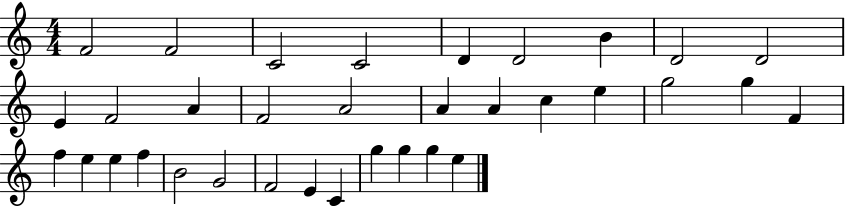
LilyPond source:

{
  \clef treble
  \numericTimeSignature
  \time 4/4
  \key c \major
  f'2 f'2 | c'2 c'2 | d'4 d'2 b'4 | d'2 d'2 | \break e'4 f'2 a'4 | f'2 a'2 | a'4 a'4 c''4 e''4 | g''2 g''4 f'4 | \break f''4 e''4 e''4 f''4 | b'2 g'2 | f'2 e'4 c'4 | g''4 g''4 g''4 e''4 | \break \bar "|."
}